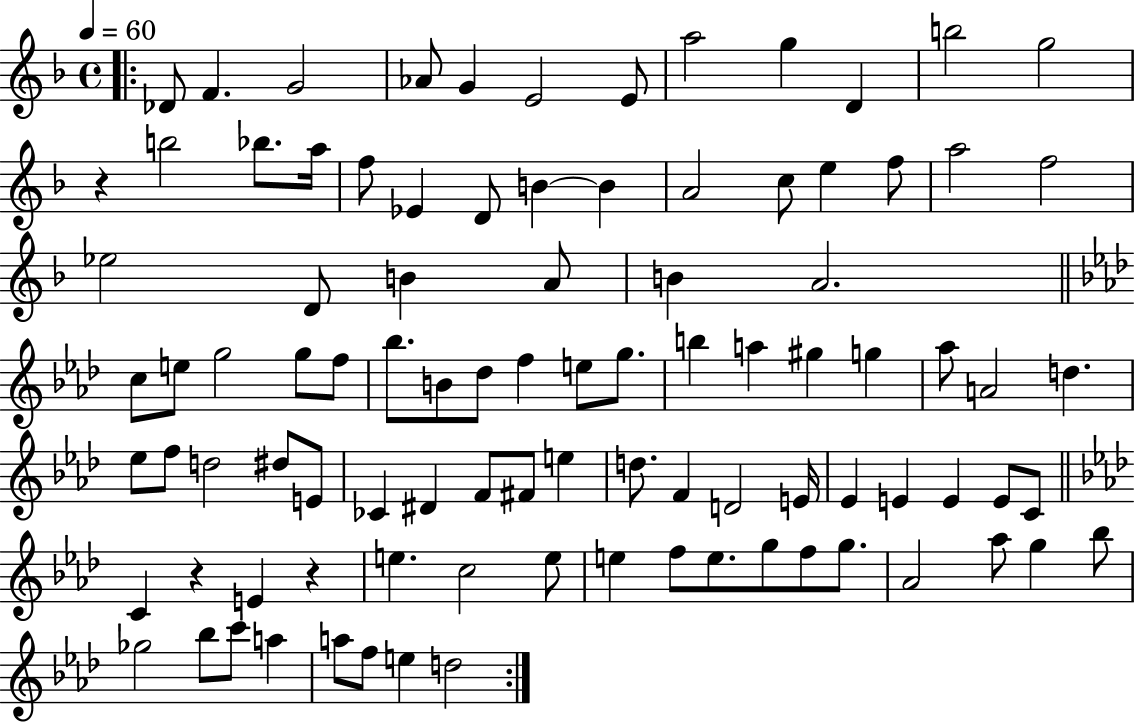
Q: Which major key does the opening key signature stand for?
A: F major